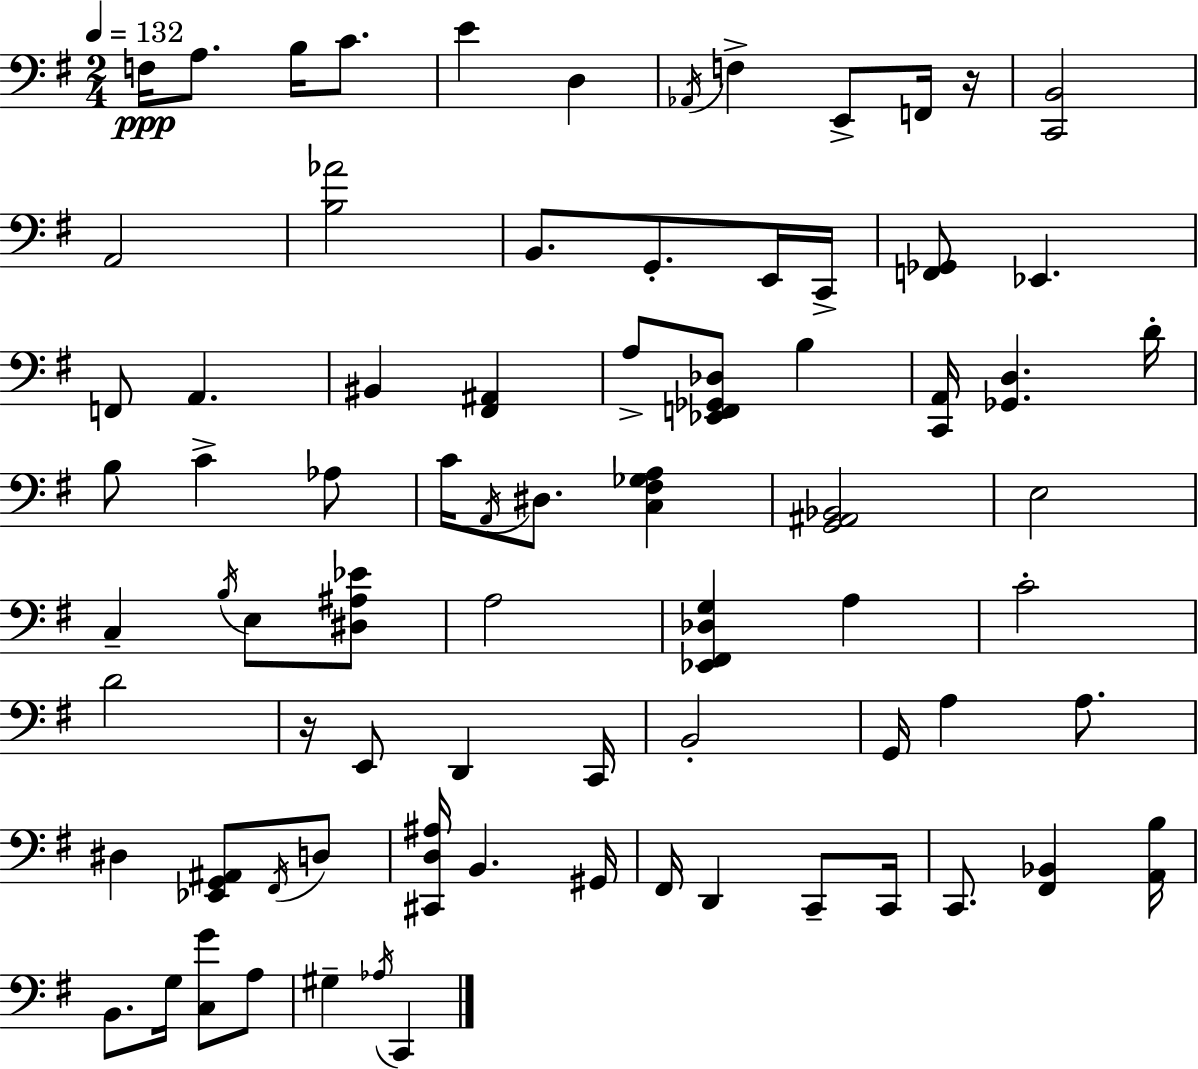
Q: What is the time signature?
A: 2/4